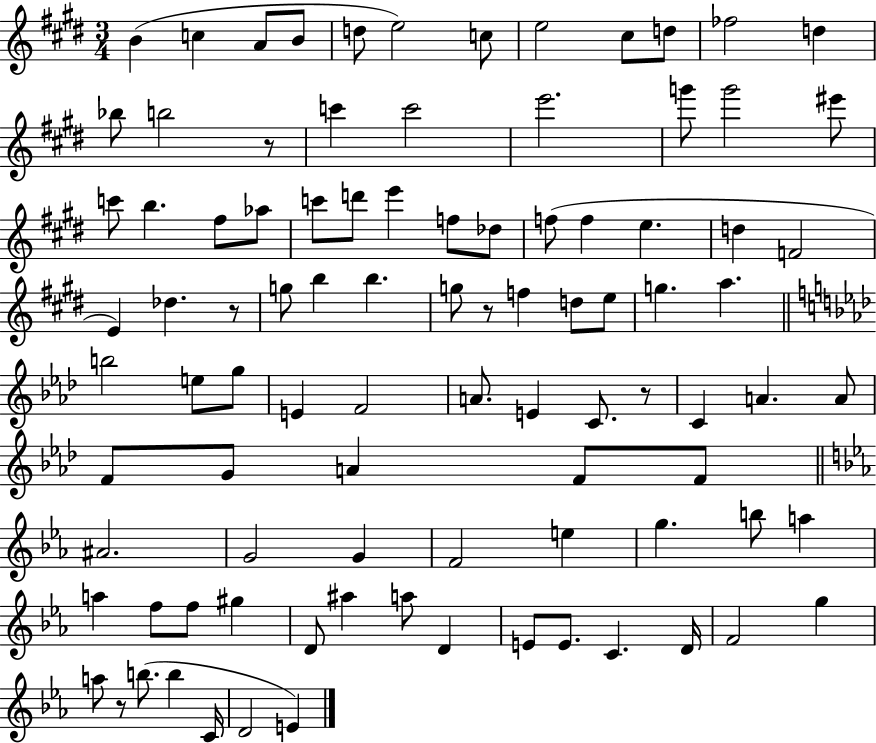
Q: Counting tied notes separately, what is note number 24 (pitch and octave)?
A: Ab5